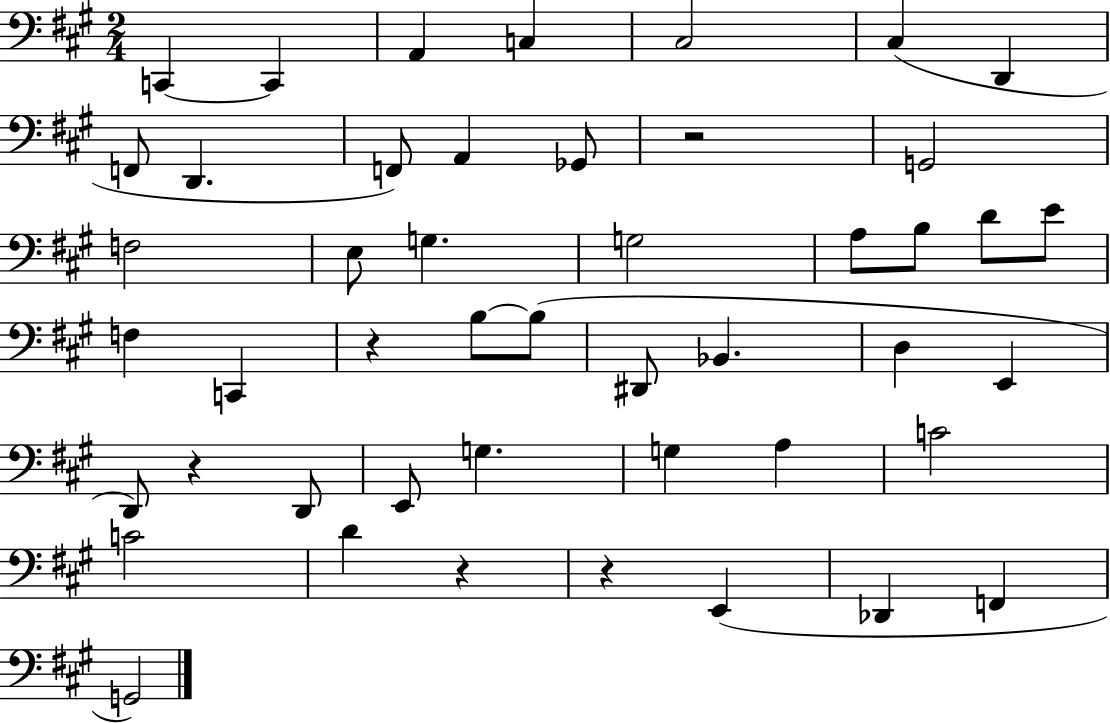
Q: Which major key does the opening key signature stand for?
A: A major